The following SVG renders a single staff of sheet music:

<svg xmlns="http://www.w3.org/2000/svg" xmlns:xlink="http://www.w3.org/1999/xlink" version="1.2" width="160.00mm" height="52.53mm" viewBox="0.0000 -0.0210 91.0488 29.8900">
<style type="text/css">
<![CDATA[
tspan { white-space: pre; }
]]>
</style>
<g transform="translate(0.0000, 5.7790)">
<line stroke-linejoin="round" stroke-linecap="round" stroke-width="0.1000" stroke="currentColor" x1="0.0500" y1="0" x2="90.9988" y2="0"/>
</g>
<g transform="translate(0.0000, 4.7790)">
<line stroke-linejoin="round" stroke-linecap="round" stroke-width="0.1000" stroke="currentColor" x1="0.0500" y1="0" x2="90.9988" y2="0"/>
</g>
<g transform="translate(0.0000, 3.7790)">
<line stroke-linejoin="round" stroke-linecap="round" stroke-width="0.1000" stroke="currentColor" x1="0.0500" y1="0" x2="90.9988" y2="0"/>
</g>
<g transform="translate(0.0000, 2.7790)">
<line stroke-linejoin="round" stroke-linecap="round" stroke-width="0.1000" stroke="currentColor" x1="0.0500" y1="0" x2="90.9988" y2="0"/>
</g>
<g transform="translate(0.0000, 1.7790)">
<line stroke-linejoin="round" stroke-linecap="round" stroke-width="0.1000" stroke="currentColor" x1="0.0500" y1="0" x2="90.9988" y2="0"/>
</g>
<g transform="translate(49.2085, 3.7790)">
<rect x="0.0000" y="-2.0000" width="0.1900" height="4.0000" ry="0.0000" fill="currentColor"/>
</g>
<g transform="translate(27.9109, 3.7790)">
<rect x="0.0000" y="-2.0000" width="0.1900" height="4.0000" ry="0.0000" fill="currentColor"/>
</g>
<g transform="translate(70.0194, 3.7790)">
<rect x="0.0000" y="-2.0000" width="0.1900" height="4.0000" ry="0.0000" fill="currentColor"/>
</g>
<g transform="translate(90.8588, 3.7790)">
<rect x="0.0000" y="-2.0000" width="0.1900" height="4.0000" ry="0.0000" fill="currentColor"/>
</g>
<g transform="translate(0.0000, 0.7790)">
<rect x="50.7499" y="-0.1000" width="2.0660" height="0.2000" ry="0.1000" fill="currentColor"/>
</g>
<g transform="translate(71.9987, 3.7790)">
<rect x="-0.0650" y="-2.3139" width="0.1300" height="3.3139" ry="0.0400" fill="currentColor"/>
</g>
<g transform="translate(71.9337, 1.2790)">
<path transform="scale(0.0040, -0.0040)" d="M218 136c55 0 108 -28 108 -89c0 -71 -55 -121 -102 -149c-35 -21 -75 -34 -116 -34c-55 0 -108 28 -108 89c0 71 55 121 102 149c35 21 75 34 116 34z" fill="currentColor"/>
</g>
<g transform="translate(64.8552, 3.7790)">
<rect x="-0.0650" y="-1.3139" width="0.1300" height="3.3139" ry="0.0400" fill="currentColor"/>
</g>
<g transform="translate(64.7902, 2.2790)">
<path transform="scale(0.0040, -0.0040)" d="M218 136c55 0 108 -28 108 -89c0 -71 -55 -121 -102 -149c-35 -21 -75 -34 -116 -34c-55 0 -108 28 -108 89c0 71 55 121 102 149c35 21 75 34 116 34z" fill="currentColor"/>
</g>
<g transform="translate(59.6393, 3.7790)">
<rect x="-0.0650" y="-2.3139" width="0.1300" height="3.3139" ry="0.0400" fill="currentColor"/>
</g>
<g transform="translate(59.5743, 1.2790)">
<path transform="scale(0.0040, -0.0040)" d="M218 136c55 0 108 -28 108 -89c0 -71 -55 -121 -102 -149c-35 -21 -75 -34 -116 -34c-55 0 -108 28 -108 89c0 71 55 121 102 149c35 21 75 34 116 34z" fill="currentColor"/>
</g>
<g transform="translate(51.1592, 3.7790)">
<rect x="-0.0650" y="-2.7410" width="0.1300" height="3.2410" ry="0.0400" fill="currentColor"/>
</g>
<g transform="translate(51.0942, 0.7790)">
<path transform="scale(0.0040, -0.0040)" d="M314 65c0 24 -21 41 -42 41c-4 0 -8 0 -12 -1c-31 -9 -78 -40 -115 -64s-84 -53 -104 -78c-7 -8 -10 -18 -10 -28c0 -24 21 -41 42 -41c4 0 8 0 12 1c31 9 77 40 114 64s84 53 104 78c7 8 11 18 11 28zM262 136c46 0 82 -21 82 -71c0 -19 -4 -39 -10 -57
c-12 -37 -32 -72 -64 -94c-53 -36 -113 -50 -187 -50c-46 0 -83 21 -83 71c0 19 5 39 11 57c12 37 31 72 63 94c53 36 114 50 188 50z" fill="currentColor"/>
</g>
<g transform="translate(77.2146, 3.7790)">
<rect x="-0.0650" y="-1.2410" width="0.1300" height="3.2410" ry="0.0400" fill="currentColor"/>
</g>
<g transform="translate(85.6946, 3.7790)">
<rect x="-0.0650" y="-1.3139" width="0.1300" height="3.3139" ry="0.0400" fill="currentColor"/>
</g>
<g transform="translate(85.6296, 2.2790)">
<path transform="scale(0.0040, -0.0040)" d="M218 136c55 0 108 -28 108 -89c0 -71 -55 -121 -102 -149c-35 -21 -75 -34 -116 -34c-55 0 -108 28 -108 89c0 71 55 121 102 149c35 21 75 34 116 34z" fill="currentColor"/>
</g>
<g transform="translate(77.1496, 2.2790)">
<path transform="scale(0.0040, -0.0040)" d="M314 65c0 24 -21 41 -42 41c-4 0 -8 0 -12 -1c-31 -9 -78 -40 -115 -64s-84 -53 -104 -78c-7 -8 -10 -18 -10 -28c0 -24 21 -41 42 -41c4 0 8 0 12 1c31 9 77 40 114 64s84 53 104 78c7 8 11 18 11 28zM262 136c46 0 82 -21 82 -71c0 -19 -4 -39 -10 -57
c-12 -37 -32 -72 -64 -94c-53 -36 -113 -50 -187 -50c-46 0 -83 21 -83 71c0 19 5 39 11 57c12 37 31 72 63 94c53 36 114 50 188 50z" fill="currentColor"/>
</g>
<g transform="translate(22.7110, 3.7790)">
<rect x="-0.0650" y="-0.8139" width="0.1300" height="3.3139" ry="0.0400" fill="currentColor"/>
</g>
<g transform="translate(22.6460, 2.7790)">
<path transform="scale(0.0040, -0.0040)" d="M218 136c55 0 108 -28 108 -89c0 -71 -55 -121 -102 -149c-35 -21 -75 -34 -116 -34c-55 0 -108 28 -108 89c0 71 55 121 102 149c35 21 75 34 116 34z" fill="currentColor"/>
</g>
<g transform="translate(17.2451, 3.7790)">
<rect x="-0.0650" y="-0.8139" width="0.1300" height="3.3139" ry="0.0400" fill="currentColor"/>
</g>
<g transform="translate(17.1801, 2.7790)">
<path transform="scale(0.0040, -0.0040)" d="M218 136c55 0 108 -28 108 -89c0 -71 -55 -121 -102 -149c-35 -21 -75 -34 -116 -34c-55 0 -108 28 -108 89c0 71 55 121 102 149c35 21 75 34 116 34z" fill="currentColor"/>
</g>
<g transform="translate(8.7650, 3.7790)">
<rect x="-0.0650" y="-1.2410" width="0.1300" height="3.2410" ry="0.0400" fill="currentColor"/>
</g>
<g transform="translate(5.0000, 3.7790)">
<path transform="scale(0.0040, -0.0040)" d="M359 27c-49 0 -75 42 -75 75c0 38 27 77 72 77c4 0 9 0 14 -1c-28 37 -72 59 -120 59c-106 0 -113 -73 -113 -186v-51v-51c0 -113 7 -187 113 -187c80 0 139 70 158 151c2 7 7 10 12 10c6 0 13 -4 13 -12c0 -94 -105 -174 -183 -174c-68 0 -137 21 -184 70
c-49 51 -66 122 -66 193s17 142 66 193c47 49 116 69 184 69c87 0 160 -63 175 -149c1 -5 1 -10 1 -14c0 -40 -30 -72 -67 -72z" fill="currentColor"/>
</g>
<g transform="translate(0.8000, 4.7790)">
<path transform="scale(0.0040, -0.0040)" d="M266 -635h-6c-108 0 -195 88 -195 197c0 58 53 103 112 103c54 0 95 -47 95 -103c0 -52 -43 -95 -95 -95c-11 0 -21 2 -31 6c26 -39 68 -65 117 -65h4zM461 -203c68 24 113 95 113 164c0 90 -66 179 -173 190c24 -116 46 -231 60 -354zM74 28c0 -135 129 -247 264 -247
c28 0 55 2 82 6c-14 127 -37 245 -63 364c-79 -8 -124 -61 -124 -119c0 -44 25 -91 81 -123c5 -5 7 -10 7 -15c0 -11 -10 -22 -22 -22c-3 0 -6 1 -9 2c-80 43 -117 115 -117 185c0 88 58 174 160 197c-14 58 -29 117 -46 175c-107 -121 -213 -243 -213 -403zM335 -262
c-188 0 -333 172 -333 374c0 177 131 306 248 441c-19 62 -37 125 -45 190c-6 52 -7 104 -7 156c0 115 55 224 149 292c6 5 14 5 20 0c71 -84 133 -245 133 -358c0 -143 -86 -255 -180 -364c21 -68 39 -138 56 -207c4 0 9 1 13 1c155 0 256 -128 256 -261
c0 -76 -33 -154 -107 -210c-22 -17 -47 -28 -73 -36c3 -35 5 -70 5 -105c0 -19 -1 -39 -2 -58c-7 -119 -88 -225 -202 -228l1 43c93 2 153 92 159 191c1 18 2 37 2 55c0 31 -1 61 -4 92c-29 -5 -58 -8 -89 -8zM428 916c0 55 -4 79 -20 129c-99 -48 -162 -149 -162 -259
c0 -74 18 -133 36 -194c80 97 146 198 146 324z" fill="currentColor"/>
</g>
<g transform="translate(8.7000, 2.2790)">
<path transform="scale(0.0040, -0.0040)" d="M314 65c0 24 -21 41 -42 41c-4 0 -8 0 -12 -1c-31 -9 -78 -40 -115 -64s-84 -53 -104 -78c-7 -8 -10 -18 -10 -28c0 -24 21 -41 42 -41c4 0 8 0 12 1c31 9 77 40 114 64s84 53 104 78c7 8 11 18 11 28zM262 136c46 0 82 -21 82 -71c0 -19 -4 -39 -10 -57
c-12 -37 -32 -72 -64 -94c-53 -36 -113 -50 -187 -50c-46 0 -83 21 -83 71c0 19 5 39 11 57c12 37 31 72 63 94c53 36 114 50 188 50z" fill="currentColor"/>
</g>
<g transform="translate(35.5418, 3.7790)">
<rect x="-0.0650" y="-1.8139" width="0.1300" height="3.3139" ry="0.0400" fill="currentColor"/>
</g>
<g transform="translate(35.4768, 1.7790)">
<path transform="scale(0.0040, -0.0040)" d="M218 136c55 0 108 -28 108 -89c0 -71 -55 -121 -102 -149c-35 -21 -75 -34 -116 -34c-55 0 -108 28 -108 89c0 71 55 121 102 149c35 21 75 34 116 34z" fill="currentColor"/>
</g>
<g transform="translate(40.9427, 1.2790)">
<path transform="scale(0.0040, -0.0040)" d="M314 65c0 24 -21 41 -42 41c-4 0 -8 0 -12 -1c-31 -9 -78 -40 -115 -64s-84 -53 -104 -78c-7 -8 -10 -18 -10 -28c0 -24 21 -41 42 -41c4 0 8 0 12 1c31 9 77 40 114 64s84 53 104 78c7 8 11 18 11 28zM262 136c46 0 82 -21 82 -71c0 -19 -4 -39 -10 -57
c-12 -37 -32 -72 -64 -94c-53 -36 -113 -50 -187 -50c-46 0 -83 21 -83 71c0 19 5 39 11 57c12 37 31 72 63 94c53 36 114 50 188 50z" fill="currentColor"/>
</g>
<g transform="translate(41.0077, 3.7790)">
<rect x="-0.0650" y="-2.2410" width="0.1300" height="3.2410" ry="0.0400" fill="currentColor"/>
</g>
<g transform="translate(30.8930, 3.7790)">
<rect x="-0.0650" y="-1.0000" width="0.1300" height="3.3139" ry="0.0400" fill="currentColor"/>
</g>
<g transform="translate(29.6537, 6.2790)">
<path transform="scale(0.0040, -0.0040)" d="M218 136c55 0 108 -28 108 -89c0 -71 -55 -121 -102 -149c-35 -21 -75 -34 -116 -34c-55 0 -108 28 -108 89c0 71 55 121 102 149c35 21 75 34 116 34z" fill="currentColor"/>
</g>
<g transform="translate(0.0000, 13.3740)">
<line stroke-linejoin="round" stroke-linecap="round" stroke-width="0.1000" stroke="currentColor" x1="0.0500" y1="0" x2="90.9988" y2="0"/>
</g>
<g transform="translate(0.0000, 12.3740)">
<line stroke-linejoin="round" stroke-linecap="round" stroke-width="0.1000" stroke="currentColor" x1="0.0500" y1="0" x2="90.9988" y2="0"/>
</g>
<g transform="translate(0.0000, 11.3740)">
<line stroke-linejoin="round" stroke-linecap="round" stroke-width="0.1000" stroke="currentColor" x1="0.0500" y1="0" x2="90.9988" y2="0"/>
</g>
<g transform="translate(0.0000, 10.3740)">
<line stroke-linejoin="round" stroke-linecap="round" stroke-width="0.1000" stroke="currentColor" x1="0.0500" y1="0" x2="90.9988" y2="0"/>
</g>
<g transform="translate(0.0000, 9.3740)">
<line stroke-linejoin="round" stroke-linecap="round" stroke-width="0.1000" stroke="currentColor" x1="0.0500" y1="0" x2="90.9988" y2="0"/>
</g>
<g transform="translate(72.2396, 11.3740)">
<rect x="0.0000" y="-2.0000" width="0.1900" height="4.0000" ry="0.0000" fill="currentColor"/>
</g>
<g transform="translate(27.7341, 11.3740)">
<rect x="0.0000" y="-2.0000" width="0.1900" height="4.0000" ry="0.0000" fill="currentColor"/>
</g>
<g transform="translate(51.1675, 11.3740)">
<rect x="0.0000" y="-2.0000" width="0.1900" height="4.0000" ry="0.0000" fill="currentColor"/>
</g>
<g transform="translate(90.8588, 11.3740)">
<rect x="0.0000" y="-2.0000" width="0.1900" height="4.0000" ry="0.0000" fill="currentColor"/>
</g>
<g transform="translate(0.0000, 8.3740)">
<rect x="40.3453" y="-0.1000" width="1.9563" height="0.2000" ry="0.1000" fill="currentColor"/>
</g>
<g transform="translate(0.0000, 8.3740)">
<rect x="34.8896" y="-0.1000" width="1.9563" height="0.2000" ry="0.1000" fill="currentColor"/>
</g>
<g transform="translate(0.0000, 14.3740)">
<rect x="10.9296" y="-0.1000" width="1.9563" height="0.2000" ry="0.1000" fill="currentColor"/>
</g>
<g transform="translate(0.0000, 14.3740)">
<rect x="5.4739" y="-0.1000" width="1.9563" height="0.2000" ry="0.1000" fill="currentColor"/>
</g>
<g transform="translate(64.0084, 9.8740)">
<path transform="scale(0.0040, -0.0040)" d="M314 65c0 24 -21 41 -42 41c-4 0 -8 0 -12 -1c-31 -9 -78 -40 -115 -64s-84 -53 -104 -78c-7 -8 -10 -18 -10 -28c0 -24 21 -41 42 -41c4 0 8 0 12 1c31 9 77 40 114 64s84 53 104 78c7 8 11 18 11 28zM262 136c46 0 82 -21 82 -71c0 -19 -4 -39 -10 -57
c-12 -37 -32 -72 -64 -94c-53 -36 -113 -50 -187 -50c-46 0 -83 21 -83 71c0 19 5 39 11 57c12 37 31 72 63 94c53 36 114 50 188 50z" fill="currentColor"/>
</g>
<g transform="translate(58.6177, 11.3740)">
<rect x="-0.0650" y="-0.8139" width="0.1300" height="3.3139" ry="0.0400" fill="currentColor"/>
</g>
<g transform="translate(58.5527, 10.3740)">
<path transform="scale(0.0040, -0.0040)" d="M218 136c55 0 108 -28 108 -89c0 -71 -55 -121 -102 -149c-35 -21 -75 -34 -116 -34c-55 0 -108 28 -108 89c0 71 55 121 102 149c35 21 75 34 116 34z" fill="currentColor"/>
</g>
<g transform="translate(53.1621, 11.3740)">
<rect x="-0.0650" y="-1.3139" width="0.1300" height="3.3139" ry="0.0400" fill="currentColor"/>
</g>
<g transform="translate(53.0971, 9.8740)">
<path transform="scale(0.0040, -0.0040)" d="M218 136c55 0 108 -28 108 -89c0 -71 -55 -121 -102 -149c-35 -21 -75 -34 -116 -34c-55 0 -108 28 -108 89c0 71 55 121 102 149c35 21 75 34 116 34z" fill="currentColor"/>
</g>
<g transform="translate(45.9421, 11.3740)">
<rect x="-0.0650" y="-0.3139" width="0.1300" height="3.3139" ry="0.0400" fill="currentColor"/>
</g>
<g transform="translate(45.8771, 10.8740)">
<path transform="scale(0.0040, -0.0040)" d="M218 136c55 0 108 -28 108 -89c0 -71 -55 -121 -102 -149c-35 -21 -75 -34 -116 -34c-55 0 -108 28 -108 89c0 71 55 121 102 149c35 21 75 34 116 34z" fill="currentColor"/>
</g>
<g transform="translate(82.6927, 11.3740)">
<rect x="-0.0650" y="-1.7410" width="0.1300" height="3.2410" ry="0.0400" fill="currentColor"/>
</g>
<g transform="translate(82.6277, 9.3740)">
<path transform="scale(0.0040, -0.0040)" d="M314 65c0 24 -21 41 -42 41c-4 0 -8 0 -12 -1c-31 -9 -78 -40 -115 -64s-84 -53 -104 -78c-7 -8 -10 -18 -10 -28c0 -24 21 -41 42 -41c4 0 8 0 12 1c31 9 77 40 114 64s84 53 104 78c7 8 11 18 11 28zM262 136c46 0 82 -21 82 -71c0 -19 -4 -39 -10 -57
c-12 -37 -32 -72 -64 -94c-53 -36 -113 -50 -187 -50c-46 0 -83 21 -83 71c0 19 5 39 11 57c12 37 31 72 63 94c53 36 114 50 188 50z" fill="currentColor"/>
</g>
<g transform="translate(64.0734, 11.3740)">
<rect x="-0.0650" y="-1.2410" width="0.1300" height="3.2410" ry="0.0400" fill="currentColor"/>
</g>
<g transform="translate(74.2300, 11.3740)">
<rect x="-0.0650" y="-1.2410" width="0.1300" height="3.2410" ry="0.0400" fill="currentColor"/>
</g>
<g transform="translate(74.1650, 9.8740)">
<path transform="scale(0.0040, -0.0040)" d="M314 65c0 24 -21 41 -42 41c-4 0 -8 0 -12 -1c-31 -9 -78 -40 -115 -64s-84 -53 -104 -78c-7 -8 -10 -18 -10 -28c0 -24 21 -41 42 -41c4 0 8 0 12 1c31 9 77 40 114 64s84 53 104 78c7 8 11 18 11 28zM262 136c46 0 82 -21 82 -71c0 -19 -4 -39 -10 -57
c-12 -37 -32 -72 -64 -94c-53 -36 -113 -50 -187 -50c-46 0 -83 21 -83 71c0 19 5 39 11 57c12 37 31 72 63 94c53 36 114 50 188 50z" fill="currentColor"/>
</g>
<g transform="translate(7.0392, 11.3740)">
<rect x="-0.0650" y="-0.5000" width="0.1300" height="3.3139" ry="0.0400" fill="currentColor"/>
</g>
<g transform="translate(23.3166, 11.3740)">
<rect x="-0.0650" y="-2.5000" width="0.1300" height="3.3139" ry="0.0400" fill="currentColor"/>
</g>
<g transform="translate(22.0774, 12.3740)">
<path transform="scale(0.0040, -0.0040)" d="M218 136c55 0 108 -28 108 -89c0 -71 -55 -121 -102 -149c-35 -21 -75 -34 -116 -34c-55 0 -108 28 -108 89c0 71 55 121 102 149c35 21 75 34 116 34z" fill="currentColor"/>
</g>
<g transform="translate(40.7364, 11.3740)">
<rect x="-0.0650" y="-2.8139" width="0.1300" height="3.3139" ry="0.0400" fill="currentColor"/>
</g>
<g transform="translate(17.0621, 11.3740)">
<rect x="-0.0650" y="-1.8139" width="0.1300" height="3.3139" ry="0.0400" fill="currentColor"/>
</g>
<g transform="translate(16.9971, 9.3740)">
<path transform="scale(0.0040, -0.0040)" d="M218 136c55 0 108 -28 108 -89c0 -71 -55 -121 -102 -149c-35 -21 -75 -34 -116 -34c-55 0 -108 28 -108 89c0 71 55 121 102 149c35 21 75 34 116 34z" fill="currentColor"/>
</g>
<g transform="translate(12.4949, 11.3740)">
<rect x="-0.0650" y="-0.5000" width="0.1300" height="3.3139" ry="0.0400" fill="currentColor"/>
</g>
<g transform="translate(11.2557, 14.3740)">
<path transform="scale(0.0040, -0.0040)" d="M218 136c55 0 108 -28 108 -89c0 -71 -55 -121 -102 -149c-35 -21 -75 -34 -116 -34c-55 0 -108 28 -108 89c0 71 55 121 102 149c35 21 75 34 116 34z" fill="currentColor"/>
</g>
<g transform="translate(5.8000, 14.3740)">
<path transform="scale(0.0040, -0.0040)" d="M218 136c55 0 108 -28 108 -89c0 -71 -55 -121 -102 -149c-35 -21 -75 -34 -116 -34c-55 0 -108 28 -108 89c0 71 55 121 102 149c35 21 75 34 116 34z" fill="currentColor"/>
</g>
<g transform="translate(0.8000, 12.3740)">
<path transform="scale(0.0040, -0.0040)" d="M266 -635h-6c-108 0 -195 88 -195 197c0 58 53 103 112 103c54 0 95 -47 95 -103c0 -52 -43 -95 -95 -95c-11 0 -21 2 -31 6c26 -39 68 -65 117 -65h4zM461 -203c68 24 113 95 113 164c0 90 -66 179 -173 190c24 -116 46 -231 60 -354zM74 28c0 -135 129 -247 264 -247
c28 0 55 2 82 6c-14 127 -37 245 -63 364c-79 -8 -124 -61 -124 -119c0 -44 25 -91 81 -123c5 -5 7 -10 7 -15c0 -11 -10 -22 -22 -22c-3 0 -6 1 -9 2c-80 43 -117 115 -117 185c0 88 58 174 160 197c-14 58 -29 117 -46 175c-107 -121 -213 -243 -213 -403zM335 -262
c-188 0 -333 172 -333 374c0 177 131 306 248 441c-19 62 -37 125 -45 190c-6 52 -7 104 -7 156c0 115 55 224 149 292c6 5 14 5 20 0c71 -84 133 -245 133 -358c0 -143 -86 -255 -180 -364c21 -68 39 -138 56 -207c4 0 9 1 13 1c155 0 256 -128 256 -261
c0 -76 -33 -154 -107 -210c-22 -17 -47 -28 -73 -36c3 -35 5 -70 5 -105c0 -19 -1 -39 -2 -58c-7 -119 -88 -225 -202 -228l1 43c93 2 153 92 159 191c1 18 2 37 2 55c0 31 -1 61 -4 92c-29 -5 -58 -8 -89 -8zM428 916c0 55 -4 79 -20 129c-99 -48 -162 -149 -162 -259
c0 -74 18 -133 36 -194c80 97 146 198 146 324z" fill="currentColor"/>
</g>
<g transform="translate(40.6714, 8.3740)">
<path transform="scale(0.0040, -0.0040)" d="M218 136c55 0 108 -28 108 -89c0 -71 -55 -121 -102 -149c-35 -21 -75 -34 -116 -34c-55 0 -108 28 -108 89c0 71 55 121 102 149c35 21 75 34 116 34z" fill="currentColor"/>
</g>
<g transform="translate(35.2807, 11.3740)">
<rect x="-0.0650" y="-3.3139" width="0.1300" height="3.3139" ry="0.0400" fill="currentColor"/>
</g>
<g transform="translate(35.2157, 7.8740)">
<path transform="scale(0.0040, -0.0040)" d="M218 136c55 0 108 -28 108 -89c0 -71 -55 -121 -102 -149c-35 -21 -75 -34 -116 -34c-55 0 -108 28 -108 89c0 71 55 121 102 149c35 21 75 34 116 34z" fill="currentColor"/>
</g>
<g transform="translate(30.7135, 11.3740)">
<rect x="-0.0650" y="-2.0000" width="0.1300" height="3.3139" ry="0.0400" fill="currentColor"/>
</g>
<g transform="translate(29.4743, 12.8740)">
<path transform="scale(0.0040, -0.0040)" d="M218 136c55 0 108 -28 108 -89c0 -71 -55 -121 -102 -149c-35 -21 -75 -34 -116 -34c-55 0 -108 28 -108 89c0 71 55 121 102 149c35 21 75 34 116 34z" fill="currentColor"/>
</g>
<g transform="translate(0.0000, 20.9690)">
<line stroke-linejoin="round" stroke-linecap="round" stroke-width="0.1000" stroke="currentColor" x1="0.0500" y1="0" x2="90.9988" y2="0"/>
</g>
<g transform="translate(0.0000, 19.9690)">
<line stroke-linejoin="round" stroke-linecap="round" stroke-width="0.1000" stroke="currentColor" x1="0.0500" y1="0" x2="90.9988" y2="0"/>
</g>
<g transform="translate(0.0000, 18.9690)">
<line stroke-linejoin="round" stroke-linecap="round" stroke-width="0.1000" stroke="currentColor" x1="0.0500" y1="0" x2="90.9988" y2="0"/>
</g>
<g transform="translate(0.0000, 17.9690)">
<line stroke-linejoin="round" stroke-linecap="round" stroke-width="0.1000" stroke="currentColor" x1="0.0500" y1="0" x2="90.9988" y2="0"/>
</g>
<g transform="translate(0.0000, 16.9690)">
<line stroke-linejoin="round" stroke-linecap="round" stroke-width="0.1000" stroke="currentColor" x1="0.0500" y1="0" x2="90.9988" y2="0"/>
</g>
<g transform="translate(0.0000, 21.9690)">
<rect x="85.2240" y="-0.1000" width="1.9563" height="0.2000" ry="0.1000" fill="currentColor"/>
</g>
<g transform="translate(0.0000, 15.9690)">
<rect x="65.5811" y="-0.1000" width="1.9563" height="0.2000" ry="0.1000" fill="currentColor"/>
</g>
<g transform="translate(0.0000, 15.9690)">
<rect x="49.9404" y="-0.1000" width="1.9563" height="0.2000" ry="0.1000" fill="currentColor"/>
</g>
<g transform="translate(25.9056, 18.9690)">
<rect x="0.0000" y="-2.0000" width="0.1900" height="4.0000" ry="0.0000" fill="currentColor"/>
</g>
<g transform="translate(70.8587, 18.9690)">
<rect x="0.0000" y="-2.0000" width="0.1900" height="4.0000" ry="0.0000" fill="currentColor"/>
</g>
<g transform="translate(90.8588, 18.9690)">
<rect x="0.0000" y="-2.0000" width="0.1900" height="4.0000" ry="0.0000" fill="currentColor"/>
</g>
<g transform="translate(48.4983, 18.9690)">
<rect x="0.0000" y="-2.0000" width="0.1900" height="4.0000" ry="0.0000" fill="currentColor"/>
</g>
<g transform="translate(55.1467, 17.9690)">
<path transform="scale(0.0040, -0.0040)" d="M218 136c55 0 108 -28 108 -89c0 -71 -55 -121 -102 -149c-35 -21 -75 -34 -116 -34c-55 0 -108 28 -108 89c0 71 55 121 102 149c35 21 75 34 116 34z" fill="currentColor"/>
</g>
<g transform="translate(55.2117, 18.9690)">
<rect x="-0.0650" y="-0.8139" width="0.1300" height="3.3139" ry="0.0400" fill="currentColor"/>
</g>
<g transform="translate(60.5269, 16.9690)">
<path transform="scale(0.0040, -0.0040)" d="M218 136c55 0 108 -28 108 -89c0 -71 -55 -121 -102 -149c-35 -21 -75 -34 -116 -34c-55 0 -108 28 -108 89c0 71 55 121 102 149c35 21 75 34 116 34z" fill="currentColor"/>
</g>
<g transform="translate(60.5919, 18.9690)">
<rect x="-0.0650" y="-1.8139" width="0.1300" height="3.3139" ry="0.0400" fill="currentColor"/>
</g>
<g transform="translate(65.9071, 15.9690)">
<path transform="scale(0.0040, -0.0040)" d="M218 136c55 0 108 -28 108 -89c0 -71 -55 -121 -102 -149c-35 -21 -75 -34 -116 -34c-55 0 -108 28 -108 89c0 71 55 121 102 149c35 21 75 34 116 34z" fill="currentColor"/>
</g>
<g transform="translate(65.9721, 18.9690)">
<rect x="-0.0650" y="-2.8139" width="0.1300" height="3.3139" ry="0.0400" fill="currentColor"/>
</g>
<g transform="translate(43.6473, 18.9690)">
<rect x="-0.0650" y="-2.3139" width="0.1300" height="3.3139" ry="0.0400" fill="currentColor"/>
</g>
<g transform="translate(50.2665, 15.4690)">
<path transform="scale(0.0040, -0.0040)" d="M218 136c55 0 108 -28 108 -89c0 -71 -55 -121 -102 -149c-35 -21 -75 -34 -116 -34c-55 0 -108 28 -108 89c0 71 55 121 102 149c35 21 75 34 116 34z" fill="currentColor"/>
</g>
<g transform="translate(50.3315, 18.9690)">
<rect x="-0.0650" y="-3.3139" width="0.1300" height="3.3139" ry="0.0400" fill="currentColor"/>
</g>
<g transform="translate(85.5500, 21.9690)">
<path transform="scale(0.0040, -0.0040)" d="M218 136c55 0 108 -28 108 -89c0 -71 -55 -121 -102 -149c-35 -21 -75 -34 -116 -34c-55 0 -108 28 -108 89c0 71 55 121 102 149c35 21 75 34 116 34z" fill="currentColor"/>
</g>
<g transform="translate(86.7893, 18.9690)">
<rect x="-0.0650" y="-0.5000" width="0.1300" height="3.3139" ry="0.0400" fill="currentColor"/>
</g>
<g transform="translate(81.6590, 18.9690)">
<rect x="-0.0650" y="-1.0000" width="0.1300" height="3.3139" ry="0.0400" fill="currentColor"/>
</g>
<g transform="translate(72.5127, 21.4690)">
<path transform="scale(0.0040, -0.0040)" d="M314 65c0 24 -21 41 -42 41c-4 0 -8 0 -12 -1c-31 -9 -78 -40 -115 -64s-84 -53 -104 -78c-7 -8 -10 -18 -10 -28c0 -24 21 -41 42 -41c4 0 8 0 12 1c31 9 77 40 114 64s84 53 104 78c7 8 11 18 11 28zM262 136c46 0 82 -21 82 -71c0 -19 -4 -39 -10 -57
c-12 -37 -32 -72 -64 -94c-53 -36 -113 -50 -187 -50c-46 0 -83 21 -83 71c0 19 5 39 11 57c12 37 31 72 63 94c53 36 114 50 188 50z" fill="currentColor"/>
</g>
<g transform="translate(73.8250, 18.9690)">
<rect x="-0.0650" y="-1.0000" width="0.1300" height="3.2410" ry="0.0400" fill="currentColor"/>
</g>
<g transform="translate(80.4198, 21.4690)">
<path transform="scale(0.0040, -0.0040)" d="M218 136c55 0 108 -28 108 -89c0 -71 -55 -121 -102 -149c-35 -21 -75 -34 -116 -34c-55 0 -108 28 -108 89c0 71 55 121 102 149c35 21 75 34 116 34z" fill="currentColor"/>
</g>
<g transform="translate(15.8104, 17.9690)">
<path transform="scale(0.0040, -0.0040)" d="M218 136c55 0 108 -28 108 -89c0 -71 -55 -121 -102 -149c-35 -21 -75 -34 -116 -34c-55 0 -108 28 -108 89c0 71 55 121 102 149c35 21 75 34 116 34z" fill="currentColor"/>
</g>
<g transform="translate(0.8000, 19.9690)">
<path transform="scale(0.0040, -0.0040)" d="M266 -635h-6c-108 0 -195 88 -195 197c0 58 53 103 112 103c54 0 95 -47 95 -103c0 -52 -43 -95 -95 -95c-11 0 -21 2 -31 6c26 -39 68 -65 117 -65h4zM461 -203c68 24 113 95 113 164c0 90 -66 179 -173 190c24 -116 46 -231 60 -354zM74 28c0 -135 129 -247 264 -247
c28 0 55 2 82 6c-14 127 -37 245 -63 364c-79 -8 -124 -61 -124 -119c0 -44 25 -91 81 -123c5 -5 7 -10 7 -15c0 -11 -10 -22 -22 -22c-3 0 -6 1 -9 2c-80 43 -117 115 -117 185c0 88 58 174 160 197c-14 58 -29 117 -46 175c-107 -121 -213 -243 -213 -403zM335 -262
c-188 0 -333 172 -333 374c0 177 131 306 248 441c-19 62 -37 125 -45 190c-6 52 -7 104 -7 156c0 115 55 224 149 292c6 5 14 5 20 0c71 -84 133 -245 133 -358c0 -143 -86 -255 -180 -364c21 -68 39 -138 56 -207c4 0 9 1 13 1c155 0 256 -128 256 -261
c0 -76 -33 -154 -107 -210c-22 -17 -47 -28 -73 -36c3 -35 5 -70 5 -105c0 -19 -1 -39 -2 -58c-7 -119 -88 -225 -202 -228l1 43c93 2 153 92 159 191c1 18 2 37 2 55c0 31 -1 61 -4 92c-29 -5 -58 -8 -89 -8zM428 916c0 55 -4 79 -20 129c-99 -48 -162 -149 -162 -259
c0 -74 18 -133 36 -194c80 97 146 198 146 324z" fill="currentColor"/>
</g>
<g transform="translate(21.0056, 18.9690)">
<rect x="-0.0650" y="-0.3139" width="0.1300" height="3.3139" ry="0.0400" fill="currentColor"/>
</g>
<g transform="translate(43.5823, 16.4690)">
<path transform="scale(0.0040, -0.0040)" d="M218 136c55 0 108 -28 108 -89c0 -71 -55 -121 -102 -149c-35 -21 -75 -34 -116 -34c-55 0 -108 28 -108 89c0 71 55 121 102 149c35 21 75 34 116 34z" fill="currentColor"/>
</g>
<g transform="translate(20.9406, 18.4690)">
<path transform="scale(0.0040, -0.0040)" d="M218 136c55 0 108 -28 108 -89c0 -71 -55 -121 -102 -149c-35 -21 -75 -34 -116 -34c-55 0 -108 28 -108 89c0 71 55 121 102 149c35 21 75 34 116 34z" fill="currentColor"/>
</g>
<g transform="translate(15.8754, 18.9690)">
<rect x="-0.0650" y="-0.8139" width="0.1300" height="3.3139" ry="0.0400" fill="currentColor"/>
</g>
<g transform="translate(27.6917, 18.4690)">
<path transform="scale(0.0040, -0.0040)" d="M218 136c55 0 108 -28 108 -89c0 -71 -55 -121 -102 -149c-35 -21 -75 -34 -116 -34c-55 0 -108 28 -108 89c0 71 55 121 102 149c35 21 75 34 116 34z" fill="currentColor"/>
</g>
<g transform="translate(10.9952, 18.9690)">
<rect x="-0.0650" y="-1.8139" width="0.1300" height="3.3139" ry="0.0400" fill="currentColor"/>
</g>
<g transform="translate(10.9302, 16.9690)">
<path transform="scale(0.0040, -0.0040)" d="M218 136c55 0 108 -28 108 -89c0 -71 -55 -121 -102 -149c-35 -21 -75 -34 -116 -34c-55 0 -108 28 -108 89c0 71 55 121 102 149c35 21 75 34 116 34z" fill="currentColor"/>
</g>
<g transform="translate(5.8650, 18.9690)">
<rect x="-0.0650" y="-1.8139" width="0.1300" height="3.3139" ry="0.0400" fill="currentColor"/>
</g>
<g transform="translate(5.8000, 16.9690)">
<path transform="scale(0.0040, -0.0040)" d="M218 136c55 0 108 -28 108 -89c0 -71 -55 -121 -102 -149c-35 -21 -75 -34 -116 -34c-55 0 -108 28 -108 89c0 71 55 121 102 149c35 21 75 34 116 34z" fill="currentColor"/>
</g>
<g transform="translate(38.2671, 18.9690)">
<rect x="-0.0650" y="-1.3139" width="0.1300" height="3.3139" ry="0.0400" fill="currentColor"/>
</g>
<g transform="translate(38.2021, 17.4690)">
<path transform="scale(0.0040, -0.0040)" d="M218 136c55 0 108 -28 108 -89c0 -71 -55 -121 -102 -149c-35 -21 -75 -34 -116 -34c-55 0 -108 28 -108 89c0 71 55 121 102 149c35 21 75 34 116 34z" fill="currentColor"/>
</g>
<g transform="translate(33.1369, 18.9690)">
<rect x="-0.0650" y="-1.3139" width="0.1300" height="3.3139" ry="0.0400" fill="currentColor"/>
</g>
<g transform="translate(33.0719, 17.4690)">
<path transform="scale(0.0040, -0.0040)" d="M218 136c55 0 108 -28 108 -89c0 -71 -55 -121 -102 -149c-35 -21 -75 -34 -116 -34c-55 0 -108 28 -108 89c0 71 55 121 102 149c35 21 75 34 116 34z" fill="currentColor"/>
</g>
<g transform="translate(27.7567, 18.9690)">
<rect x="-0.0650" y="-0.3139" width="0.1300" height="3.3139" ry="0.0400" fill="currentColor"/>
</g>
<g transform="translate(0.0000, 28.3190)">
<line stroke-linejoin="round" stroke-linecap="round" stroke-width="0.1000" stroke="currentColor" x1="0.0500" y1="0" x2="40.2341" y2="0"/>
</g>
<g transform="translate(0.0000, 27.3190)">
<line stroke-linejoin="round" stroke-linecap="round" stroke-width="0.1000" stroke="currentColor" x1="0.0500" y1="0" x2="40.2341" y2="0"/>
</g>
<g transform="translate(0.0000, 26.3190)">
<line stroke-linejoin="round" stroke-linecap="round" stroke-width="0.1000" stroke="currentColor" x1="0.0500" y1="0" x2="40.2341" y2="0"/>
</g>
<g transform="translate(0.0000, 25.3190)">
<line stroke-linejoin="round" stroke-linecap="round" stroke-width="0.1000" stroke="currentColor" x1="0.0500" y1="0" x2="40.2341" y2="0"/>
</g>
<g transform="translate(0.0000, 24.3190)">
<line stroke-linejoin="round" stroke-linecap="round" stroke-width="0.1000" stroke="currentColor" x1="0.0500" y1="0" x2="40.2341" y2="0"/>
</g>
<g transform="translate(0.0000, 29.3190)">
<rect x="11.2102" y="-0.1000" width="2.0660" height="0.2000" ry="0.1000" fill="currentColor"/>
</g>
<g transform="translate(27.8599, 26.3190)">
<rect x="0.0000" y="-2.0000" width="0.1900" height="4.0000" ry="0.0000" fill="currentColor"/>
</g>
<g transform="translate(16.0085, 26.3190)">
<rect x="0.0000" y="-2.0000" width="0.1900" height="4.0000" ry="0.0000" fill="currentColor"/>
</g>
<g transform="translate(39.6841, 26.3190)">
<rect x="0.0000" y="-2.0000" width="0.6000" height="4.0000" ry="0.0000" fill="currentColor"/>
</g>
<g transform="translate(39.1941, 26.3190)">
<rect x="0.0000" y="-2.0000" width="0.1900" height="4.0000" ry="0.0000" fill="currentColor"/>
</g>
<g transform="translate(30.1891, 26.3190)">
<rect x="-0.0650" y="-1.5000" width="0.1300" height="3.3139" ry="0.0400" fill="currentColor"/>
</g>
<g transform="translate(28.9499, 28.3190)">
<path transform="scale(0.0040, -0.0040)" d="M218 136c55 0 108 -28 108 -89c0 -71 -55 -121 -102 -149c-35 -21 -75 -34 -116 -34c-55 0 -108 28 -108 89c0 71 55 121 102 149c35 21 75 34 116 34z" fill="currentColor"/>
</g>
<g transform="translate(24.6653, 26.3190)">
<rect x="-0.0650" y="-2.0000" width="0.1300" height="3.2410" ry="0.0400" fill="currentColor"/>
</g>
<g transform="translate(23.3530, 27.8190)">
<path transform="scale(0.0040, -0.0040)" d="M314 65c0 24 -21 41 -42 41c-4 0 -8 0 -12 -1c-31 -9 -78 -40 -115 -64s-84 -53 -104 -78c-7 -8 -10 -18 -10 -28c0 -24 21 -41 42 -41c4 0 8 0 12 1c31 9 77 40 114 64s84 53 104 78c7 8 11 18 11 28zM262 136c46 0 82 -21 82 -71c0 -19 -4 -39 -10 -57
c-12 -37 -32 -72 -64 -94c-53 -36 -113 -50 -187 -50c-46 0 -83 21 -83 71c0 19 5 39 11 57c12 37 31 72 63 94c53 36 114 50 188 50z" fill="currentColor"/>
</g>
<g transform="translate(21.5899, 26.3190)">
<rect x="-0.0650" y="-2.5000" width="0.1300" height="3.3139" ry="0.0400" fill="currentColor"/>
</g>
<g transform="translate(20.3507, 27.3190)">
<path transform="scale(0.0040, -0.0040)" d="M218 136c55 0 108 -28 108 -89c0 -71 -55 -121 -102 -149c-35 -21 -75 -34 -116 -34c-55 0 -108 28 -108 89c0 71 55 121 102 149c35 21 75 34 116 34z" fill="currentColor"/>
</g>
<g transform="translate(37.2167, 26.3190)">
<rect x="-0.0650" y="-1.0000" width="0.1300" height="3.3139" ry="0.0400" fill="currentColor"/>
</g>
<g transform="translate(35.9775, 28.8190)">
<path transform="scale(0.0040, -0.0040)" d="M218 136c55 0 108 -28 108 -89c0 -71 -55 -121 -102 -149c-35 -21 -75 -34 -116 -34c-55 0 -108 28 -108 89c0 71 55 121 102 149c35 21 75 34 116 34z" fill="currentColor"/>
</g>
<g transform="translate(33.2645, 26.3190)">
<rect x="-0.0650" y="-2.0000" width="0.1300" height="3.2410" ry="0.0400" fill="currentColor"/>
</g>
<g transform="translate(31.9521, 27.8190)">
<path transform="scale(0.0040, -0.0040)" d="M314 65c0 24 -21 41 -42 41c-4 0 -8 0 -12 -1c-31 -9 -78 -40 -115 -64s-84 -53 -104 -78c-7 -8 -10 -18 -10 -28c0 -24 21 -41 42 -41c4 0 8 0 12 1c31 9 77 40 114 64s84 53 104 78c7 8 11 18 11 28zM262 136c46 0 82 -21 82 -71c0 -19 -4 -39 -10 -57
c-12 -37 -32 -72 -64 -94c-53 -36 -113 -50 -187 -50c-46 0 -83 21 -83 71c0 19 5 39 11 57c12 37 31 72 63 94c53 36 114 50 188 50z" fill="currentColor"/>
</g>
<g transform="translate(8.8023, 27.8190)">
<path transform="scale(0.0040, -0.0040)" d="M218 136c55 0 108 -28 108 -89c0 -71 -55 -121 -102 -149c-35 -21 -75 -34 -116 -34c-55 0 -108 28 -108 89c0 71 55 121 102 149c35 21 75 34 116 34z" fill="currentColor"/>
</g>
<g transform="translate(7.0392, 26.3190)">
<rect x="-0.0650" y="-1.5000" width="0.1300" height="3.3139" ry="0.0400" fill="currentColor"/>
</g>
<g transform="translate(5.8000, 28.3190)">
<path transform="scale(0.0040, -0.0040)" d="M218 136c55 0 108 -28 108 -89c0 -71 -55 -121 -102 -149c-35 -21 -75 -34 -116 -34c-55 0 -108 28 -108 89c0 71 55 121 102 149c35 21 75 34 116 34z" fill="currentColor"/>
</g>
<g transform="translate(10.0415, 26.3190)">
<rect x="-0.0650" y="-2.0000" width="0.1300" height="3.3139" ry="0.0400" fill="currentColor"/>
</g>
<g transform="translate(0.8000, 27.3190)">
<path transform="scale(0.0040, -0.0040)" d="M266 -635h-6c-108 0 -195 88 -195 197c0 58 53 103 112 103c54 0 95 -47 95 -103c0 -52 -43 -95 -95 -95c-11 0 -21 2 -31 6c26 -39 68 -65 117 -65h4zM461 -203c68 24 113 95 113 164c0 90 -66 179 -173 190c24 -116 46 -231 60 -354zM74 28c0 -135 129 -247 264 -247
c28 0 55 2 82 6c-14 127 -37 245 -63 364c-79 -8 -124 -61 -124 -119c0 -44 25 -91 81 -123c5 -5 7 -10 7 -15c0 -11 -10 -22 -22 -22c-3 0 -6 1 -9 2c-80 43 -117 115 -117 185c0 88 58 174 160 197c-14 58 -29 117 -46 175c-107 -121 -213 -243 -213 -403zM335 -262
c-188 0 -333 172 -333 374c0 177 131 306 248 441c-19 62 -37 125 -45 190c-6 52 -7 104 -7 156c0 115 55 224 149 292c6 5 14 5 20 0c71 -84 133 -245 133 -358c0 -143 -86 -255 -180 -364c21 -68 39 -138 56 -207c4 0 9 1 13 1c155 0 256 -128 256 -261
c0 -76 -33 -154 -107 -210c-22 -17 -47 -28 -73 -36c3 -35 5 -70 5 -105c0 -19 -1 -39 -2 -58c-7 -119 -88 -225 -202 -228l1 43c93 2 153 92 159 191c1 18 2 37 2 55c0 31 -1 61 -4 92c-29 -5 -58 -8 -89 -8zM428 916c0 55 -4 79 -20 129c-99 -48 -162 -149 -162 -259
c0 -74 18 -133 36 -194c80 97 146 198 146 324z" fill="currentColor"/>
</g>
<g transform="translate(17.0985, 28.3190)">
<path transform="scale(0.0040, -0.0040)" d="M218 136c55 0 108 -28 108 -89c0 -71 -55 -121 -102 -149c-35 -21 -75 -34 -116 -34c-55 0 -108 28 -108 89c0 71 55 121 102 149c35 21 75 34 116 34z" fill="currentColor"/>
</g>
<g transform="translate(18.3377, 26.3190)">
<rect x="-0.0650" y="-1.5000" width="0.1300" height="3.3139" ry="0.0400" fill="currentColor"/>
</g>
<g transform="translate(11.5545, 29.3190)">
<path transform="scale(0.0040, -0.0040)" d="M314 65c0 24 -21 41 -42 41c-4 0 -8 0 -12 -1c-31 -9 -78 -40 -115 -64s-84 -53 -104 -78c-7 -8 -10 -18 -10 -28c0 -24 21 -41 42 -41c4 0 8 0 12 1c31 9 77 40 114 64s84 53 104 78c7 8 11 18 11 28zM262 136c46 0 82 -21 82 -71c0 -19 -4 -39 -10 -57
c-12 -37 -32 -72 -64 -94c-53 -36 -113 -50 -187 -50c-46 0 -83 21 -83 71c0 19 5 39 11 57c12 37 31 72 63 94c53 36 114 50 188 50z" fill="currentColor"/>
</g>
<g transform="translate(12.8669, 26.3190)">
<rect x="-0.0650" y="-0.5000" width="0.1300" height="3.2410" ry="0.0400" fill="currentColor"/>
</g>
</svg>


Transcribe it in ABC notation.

X:1
T:
M:C
L:1/8
K:C
e4 d2 d2 | D2 f2 g4 | a4 g2 e2 | g2 e4 e2 |
C2 C2 f2 G2 | F2 b2 a2 c2 | e2 d2 e4 | e4 f4 |
f2 f2 d2 c2 | c2 e2 e2 g2 | b2 d2 f2 a2 | D4 D2 C2 |
E2 F2 C4 | E2 G2 F4 | E2 F4 D2 |]